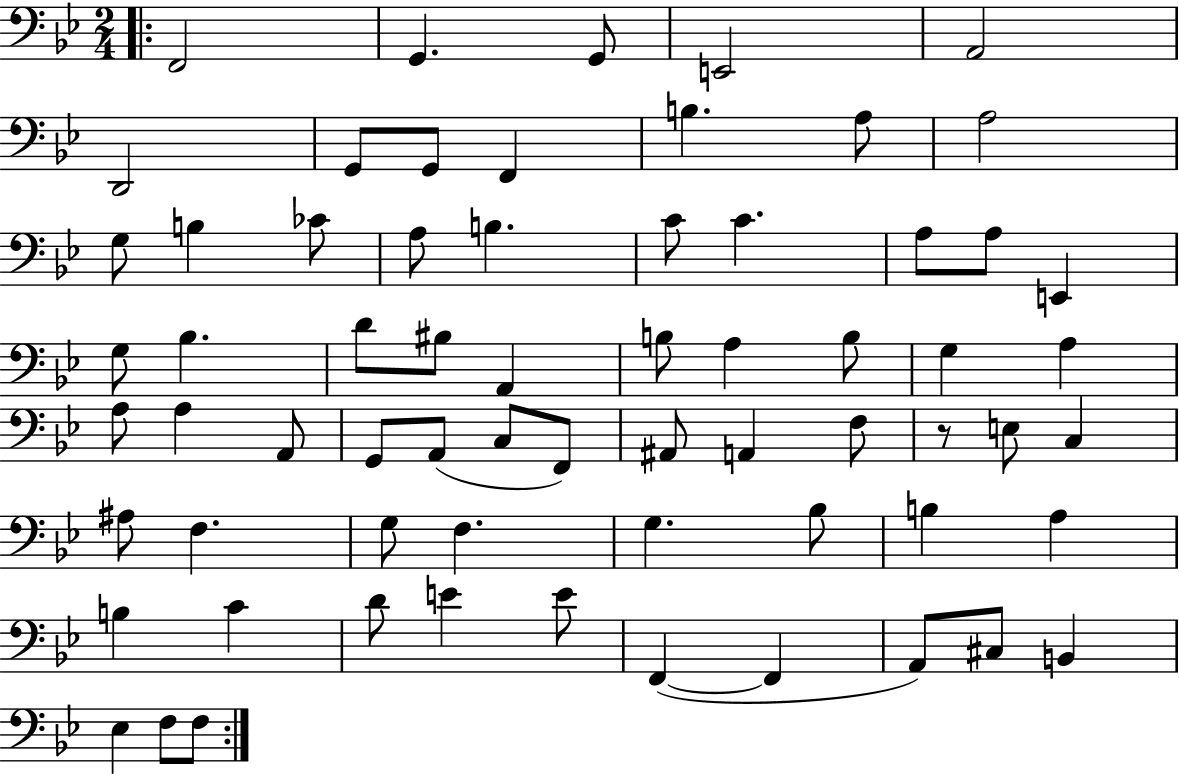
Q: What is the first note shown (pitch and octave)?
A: F2